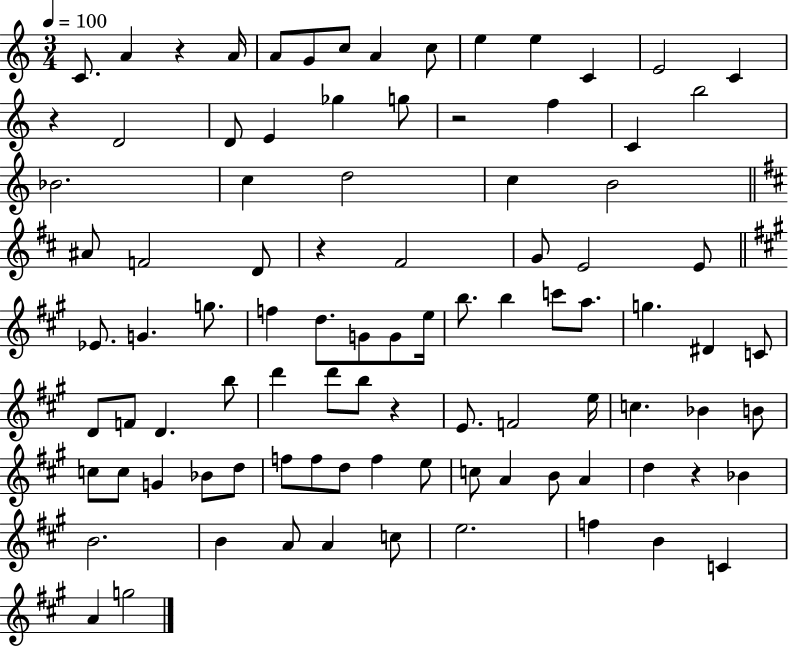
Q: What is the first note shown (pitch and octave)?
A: C4